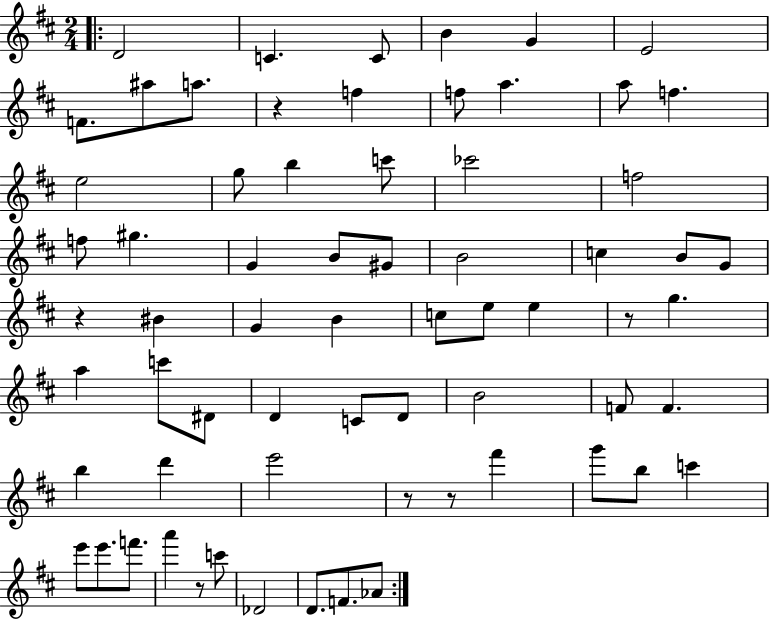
{
  \clef treble
  \numericTimeSignature
  \time 2/4
  \key d \major
  \repeat volta 2 { \bar ".|:" d'2 | c'4. c'8 | b'4 g'4 | e'2 | \break f'8. ais''8 a''8. | r4 f''4 | f''8 a''4. | a''8 f''4. | \break e''2 | g''8 b''4 c'''8 | ces'''2 | f''2 | \break f''8 gis''4. | g'4 b'8 gis'8 | b'2 | c''4 b'8 g'8 | \break r4 bis'4 | g'4 b'4 | c''8 e''8 e''4 | r8 g''4. | \break a''4 c'''8 dis'8 | d'4 c'8 d'8 | b'2 | f'8 f'4. | \break b''4 d'''4 | e'''2 | r8 r8 fis'''4 | g'''8 b''8 c'''4 | \break e'''8 e'''8. f'''8. | a'''4 r8 c'''8 | des'2 | d'8. f'8. aes'8 | \break }
}